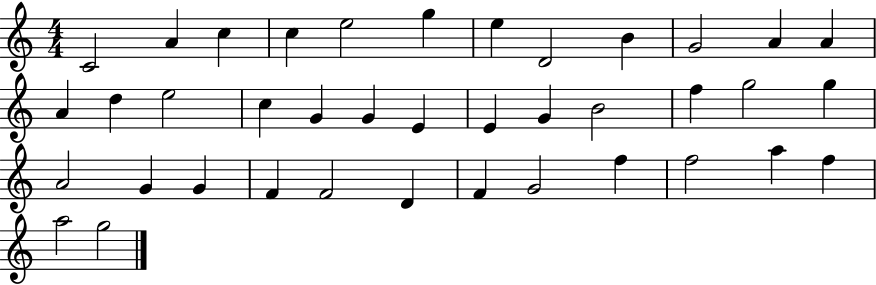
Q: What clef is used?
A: treble